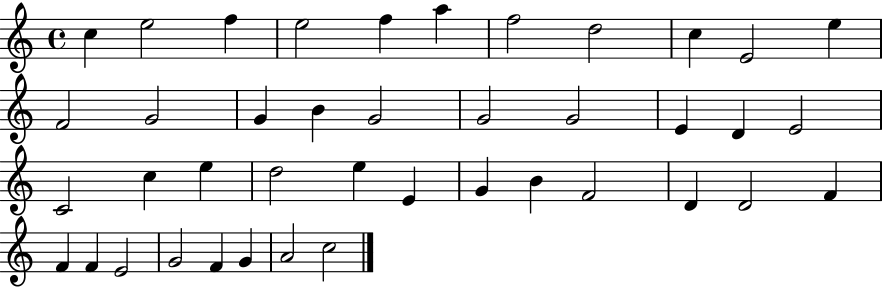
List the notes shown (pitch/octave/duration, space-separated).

C5/q E5/h F5/q E5/h F5/q A5/q F5/h D5/h C5/q E4/h E5/q F4/h G4/h G4/q B4/q G4/h G4/h G4/h E4/q D4/q E4/h C4/h C5/q E5/q D5/h E5/q E4/q G4/q B4/q F4/h D4/q D4/h F4/q F4/q F4/q E4/h G4/h F4/q G4/q A4/h C5/h